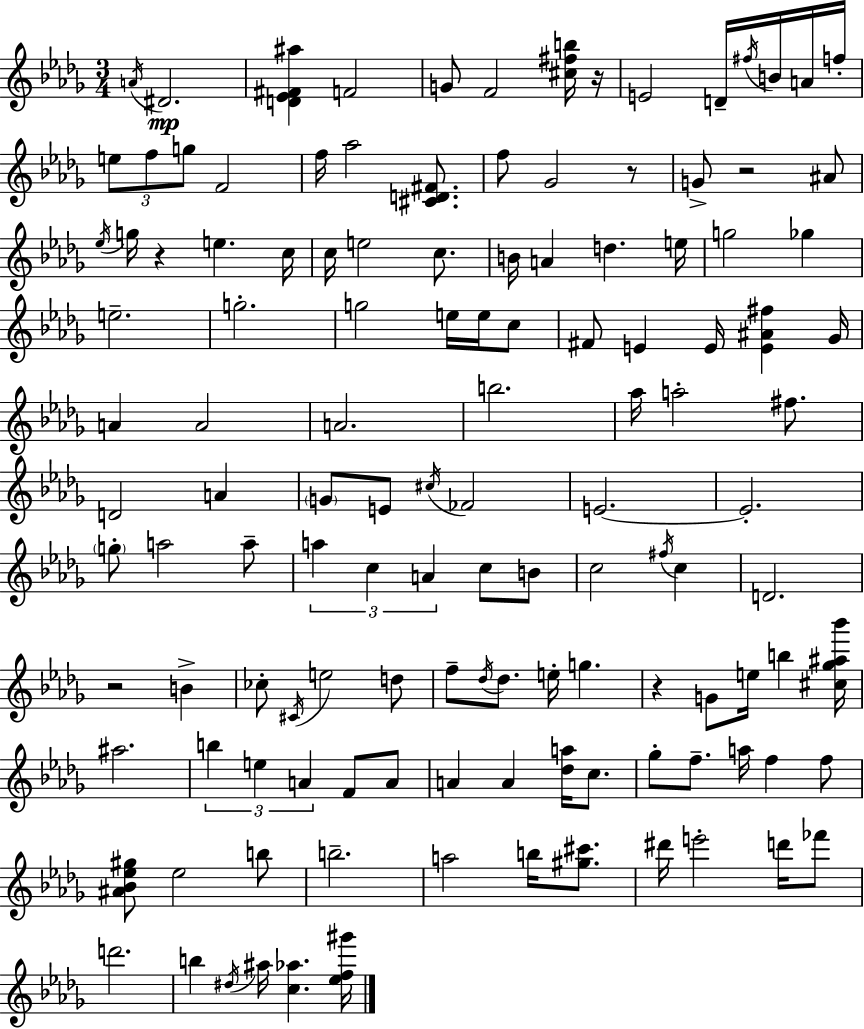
{
  \clef treble
  \numericTimeSignature
  \time 3/4
  \key bes \minor
  \acciaccatura { a'16 }\mp dis'2. | <d' ees' fis' ais''>4 f'2 | g'8 f'2 <cis'' fis'' b''>16 r16 | e'2 d'16-- \acciaccatura { fis''16 } b'16 a'16 f''16-. | \break \tuplet 3/2 { e''8 f''8 g''8 } f'2 | f''16 aes''2 <cis' d' fis'>8. | f''8 ges'2 r8 | g'8-> r2 ais'8 | \break \acciaccatura { ees''16 } g''16 r4 e''4. c''16 | c''16 e''2 c''8. | b'16 a'4 d''4. e''16 | g''2 ges''4 | \break e''2.-- | g''2.-. | g''2 e''16 e''16 c''8 | fis'8 e'4 e'16 <e' ais' fis''>4 ges'16 | \break a'4 a'2 | a'2. | b''2. | aes''16 a''2-. fis''8. | \break d'2 a'4 | \parenthesize g'8 e'8 \acciaccatura { cis''16 } fes'2 | e'2.~ | e'2.-. | \break \parenthesize g''8-. a''2 a''8-- | \tuplet 3/2 { a''4 c''4 a'4 } c''8 b'8 | c''2 \acciaccatura { fis''16 } c''4 | d'2. | \break r2 b'4-> | ces''8-. \acciaccatura { cis'16 } e''2 d''8 | f''8-- \acciaccatura { des''16 } des''8. e''16-. g''4. | r4 g'8 e''16 b''4 <cis'' ges'' ais'' bes'''>16 | \break ais''2. | \tuplet 3/2 { b''4 e''4 a'4 } f'8 a'8 | a'4 a'4 <des'' a''>16 c''8. | ges''8-. f''8.-- a''16 f''4 f''8 | \break <ais' bes' ees'' gis''>8 ees''2 b''8 | b''2.-- | a''2 b''16 <gis'' cis'''>8. | dis'''16 e'''2-. d'''16 fes'''8 | \break d'''2. | b''4 \acciaccatura { dis''16 } ais''16 <c'' aes''>4. <ees'' f'' gis'''>16 | \bar "|."
}